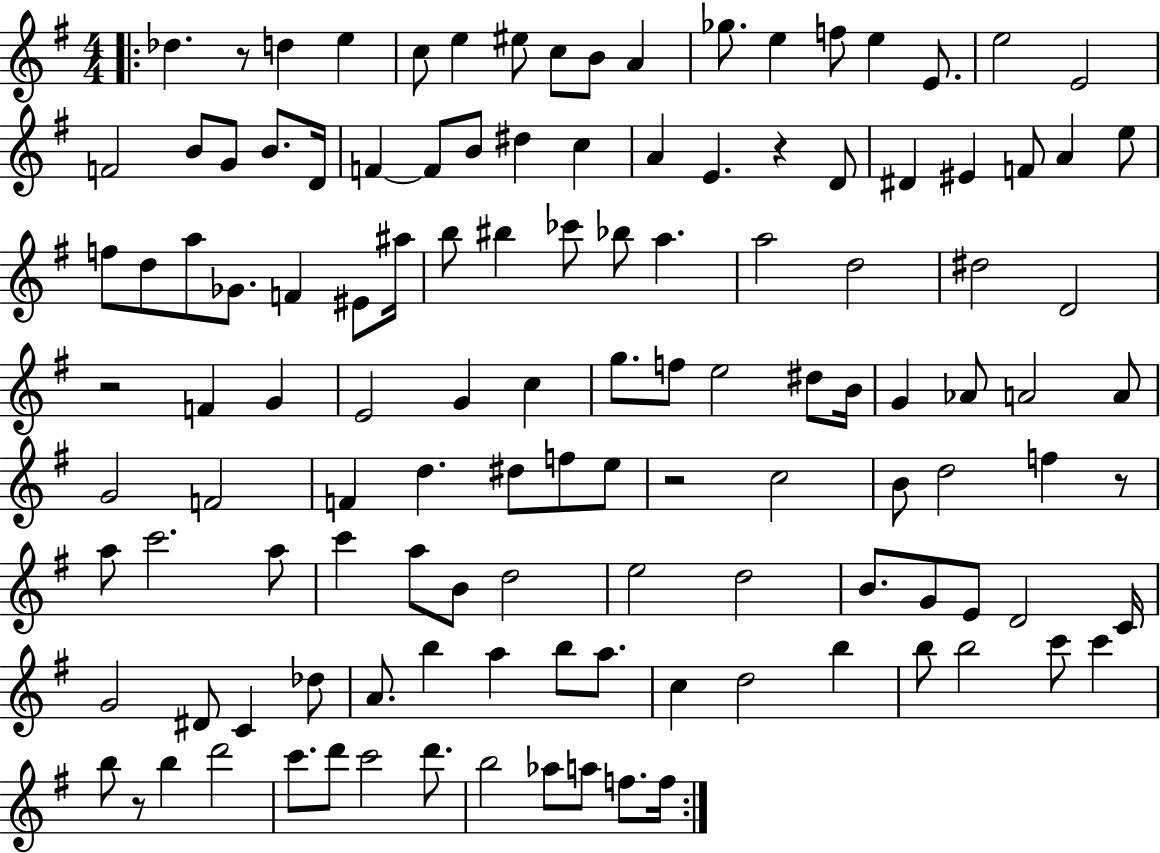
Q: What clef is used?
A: treble